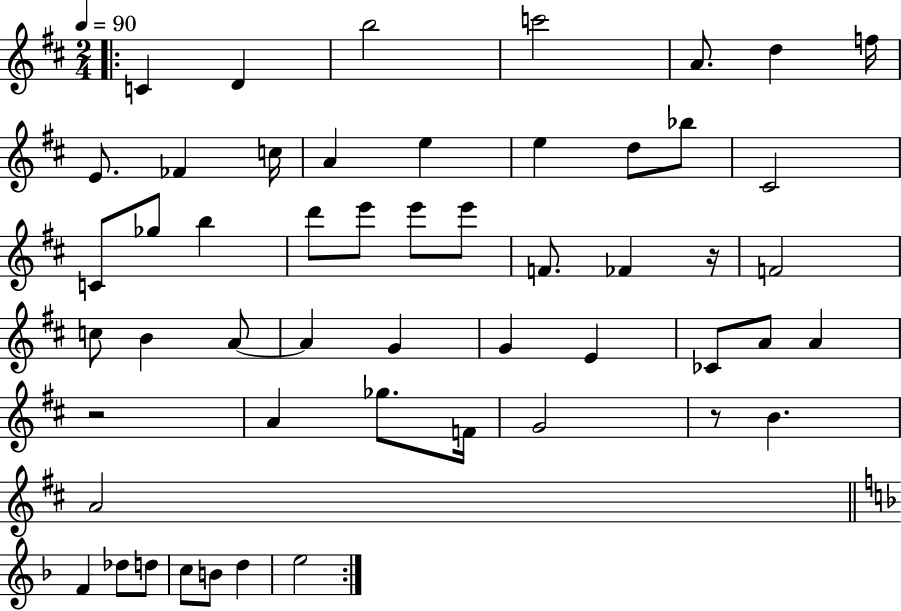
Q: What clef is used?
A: treble